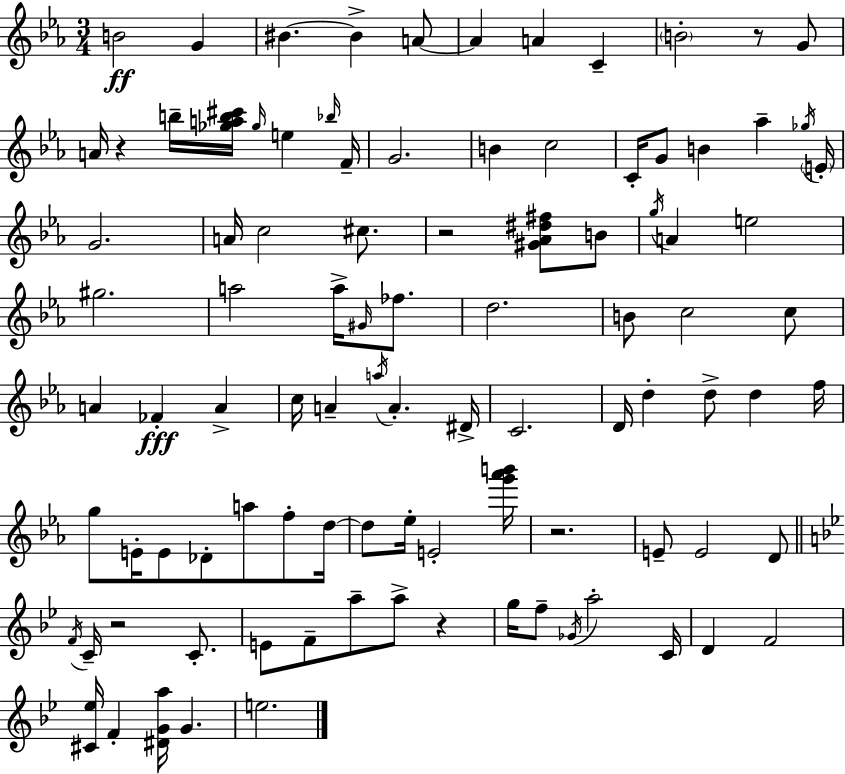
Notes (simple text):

B4/h G4/q B#4/q. B#4/q A4/e A4/q A4/q C4/q B4/h R/e G4/e A4/s R/q B5/s [Gb5,A5,B5,C#6]/s {Gb5/s} E5/q {Bb5/s} F4/s G4/h. B4/q C5/h C4/s G4/e B4/q Ab5/q {Gb5/s} E4/s G4/h. A4/s C5/h C#5/e. R/h [G#4,Ab4,D#5,F#5]/e B4/e {G5/s} A4/q E5/h G#5/h. A5/h A5/s {G#4/s} Fb5/e. D5/h. B4/e C5/h C5/e A4/q Fb4/q A4/q C5/s A4/q {A5/s} A4/q. D#4/s C4/h. D4/s D5/q D5/e D5/q F5/s G5/e E4/s E4/e Db4/e A5/e F5/e D5/s D5/e Eb5/s E4/h [G6,Ab6,B6]/s R/h. E4/e E4/h D4/e {F4/s} C4/s R/h C4/e. E4/e F4/e A5/e A5/e R/q G5/s F5/e {Gb4/s} A5/h C4/s D4/q F4/h [C#4,Eb5]/s F4/q [D#4,G4,A5]/s G4/q. E5/h.